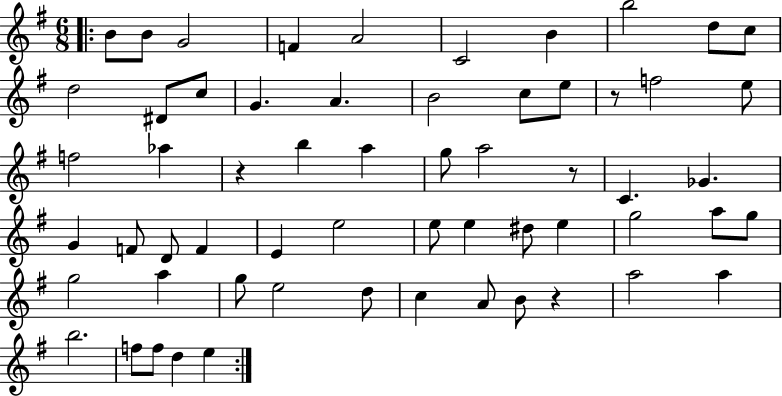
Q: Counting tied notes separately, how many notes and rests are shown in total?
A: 60